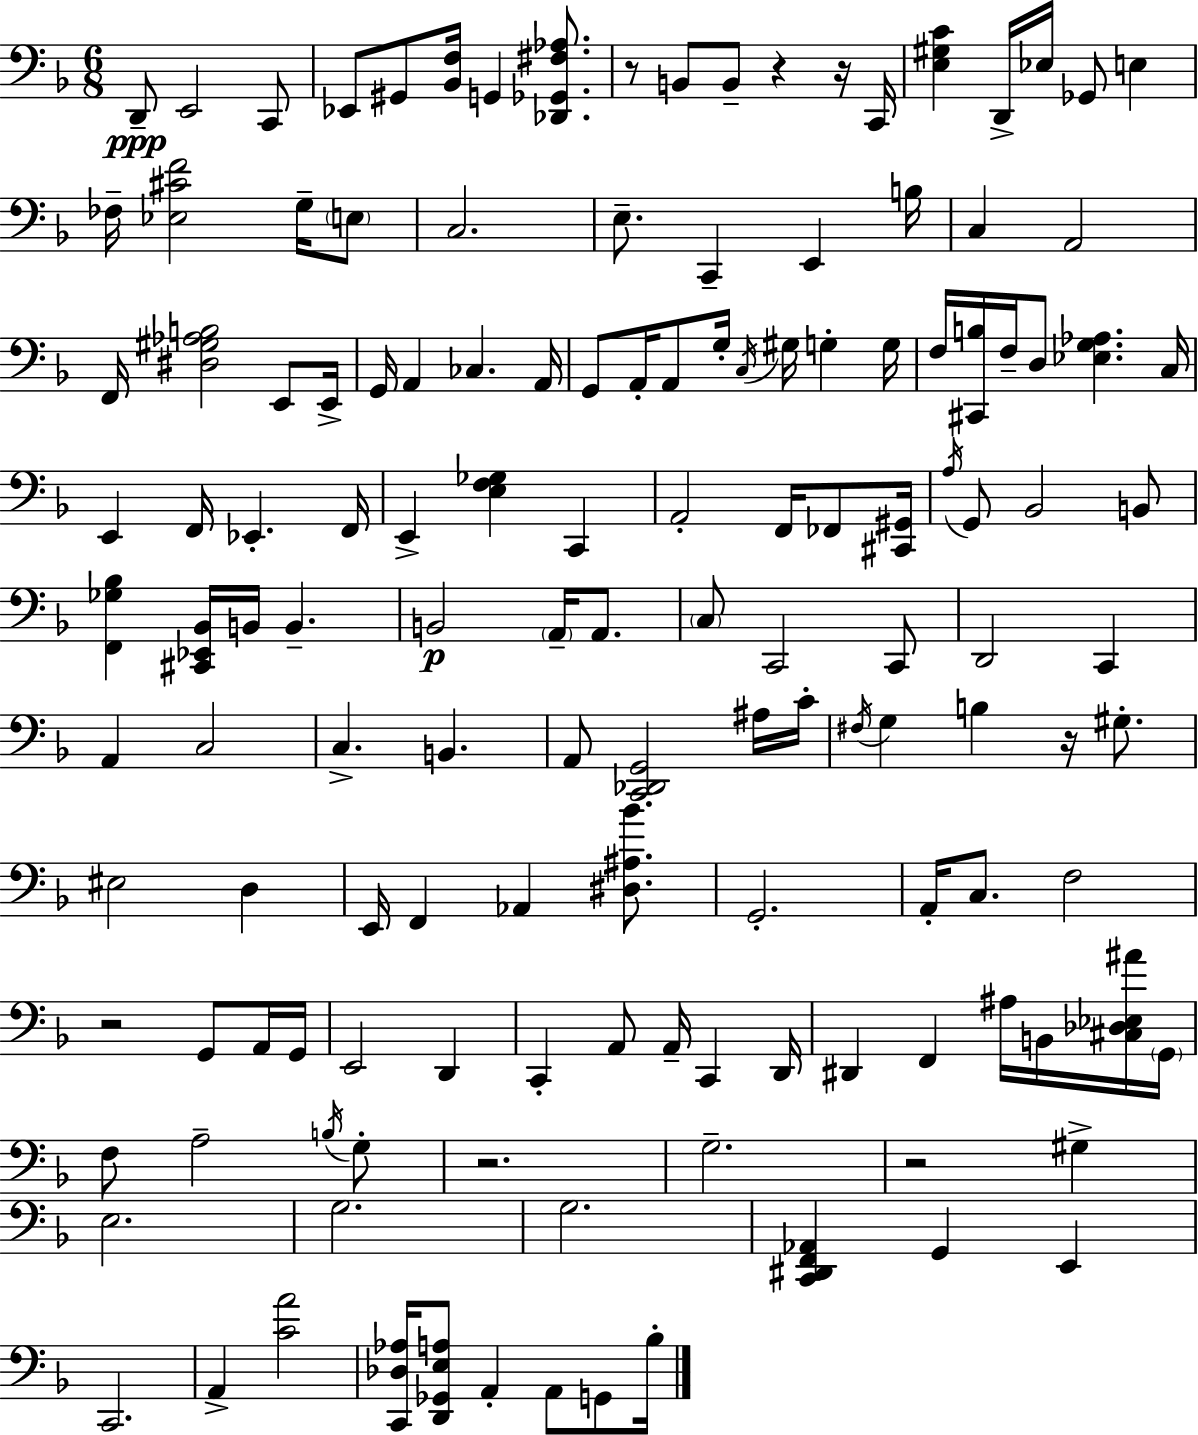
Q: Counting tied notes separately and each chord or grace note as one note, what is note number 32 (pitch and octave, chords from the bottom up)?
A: G2